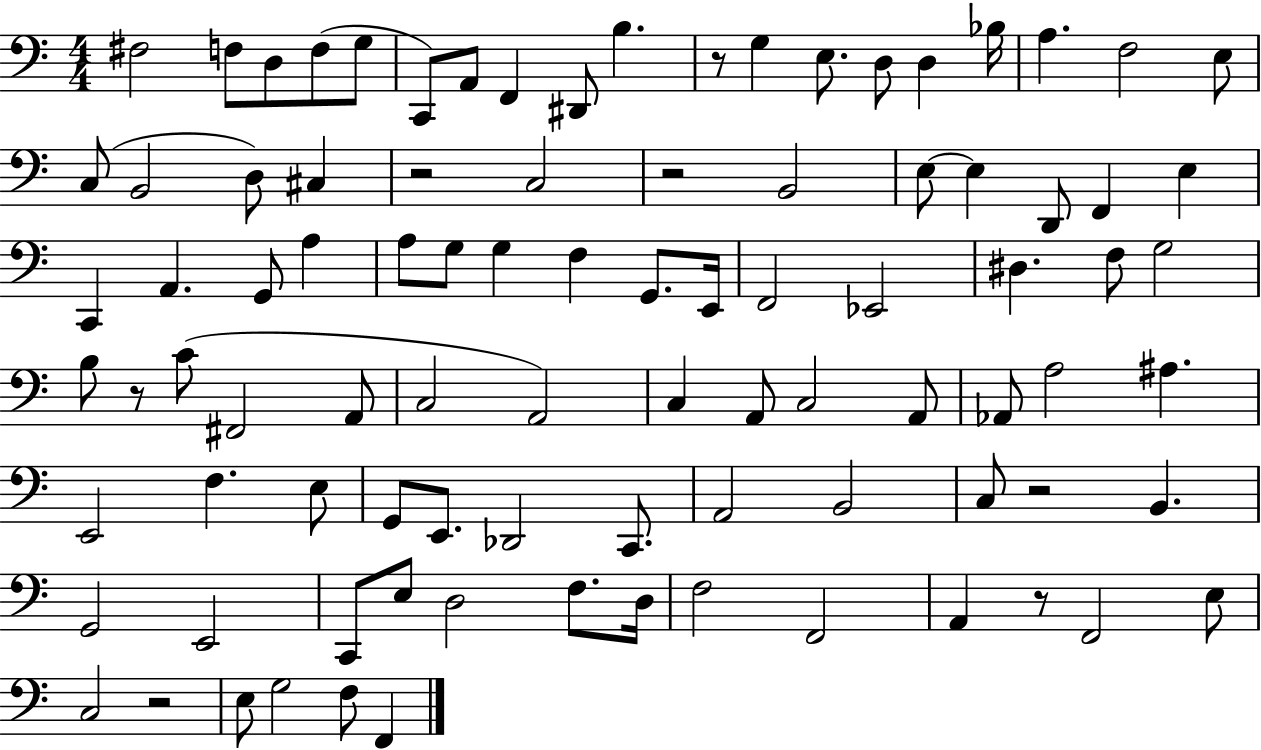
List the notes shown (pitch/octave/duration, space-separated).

F#3/h F3/e D3/e F3/e G3/e C2/e A2/e F2/q D#2/e B3/q. R/e G3/q E3/e. D3/e D3/q Bb3/s A3/q. F3/h E3/e C3/e B2/h D3/e C#3/q R/h C3/h R/h B2/h E3/e E3/q D2/e F2/q E3/q C2/q A2/q. G2/e A3/q A3/e G3/e G3/q F3/q G2/e. E2/s F2/h Eb2/h D#3/q. F3/e G3/h B3/e R/e C4/e F#2/h A2/e C3/h A2/h C3/q A2/e C3/h A2/e Ab2/e A3/h A#3/q. E2/h F3/q. E3/e G2/e E2/e. Db2/h C2/e. A2/h B2/h C3/e R/h B2/q. G2/h E2/h C2/e E3/e D3/h F3/e. D3/s F3/h F2/h A2/q R/e F2/h E3/e C3/h R/h E3/e G3/h F3/e F2/q